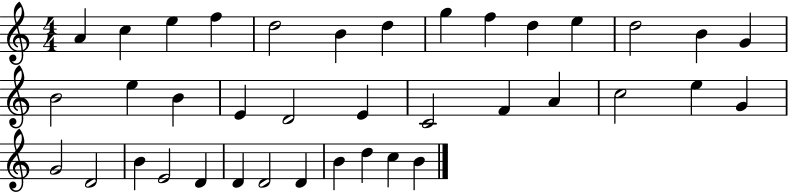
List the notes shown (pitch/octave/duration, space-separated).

A4/q C5/q E5/q F5/q D5/h B4/q D5/q G5/q F5/q D5/q E5/q D5/h B4/q G4/q B4/h E5/q B4/q E4/q D4/h E4/q C4/h F4/q A4/q C5/h E5/q G4/q G4/h D4/h B4/q E4/h D4/q D4/q D4/h D4/q B4/q D5/q C5/q B4/q